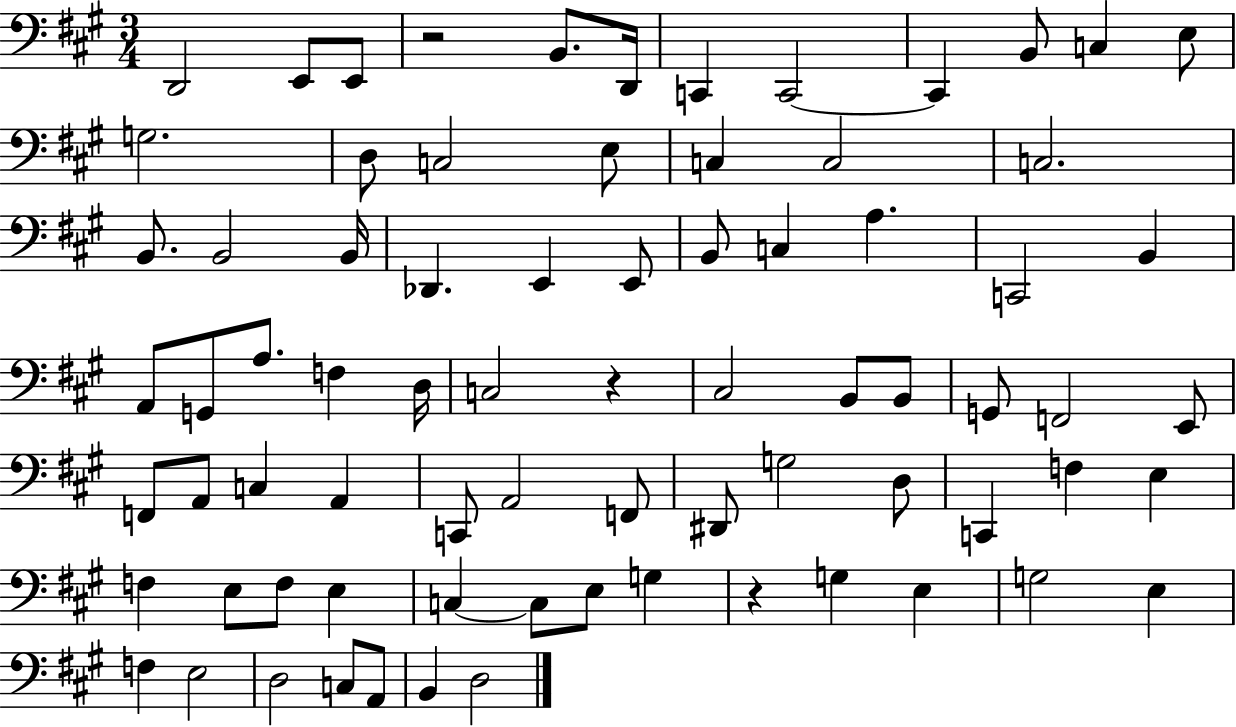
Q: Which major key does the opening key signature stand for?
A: A major